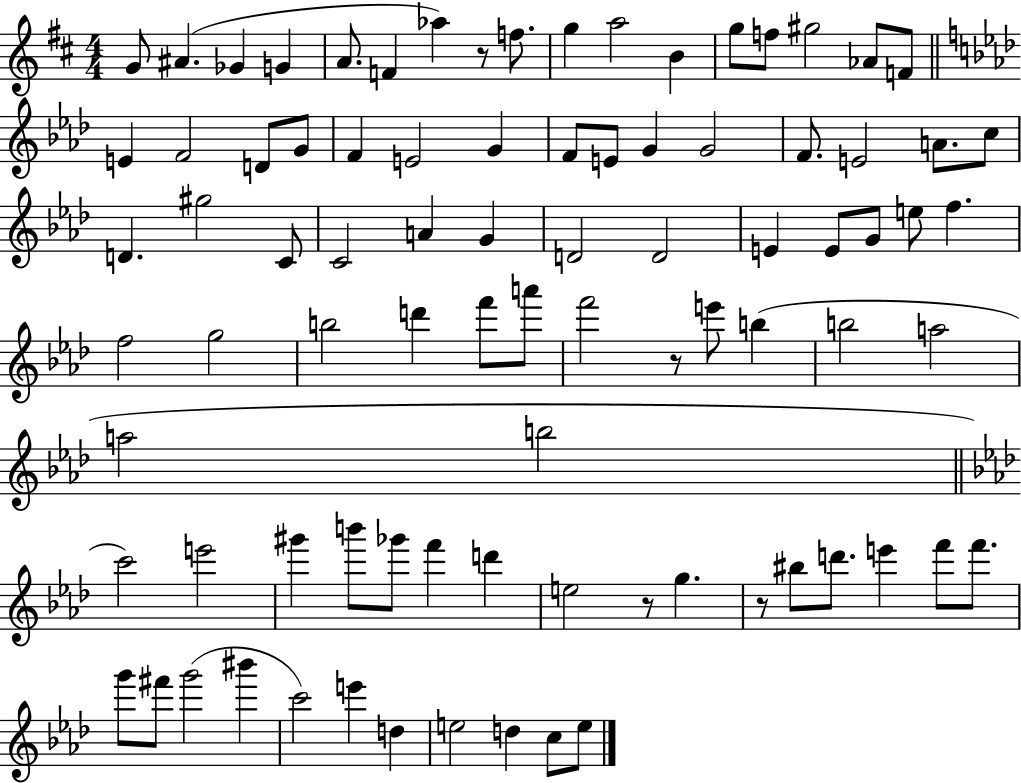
X:1
T:
M:4/4
L:1/8
K:D
G (^A3 _G2 =G2 | A3/2 =F2 _a2) z =f3/2 | g2 a4 B2 | g =f ^g4 _A =F ||
K:Fm
=E2 F4 =D G | F2 =E4 G2 | F =E G2 G4 | F3/2 =E4 =A3/2 c |
=D3 ^g4 C | C4 =A2 G2 | =D4 =D4 | =E2 =E G =e f3 |
f4 g4 | =b4 =d'2 f' =a' | f'4 z =e' (=b2 | =b4 =a4 |
=a4 =b4 ||
K:Fm
c'4) =e'4 | ^g'2 =b' _g' f'2 =d'2 | =e4 z g3 | z ^b =d'3/2 =e'2 f' f'3/2 |
g' ^f' (g'4 ^b'2 | c'4) =e'2 =d2 | =e4 =d2 c =e |]